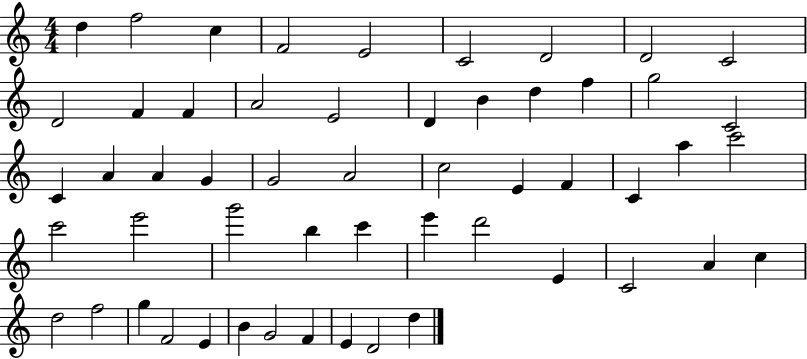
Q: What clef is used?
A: treble